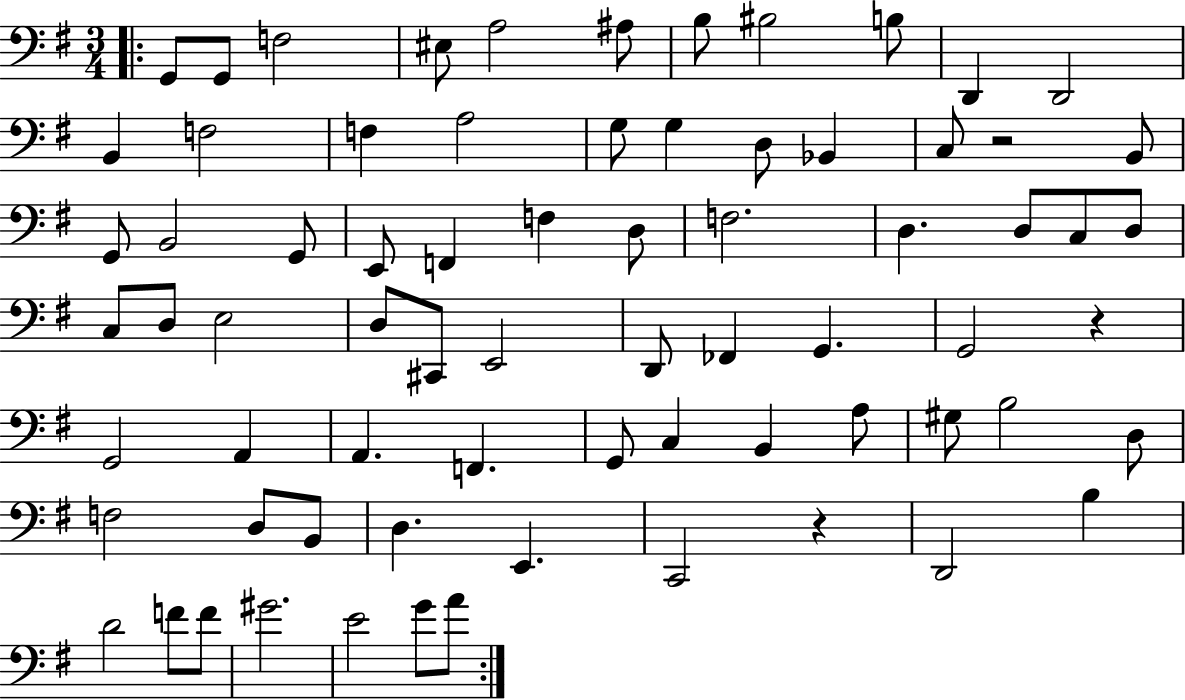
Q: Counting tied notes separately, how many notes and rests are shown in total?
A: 72